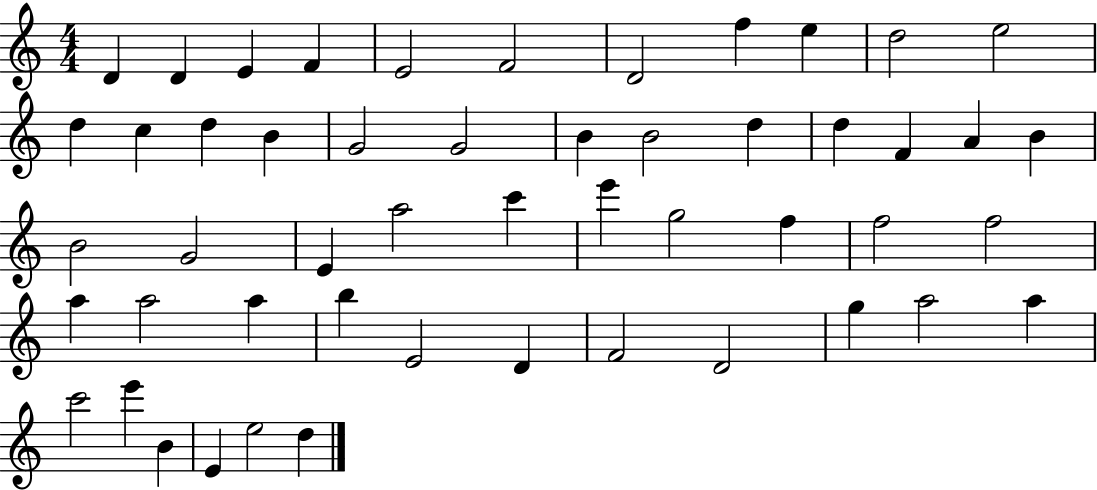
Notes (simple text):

D4/q D4/q E4/q F4/q E4/h F4/h D4/h F5/q E5/q D5/h E5/h D5/q C5/q D5/q B4/q G4/h G4/h B4/q B4/h D5/q D5/q F4/q A4/q B4/q B4/h G4/h E4/q A5/h C6/q E6/q G5/h F5/q F5/h F5/h A5/q A5/h A5/q B5/q E4/h D4/q F4/h D4/h G5/q A5/h A5/q C6/h E6/q B4/q E4/q E5/h D5/q